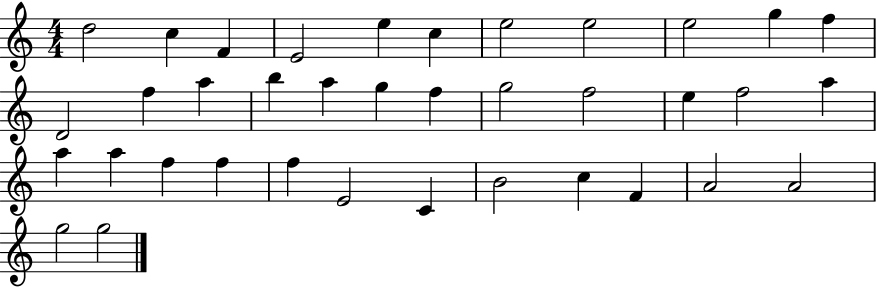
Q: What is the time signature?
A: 4/4